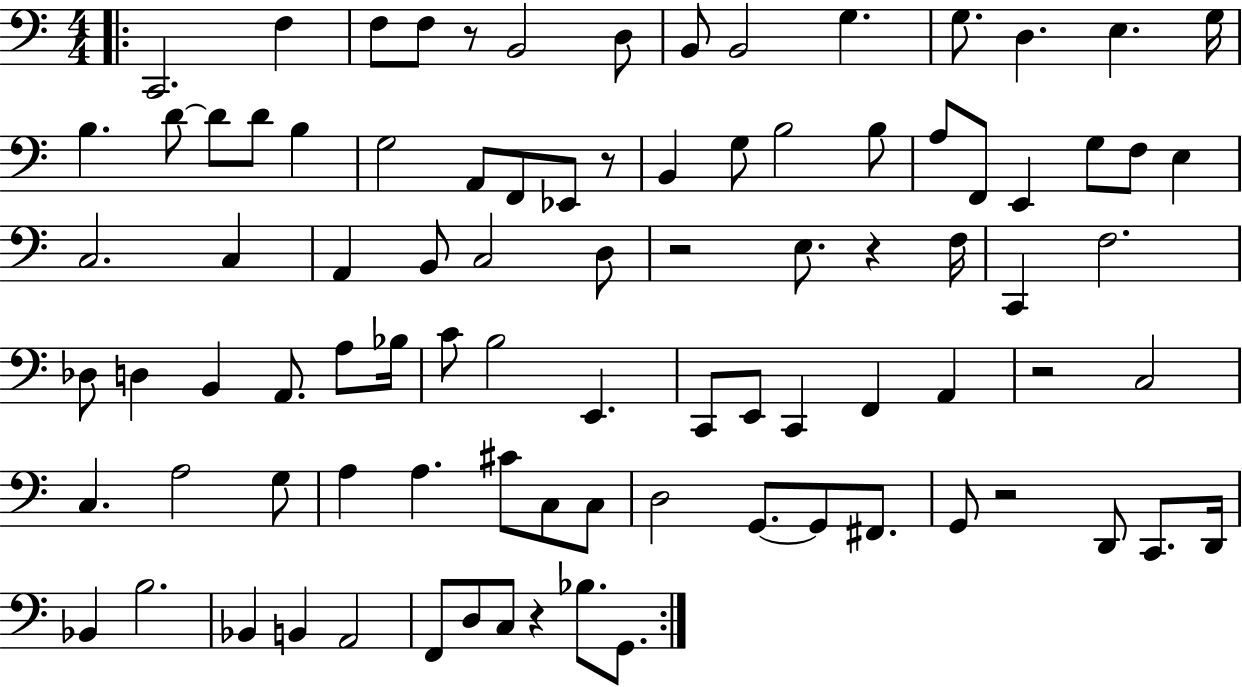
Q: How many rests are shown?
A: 7